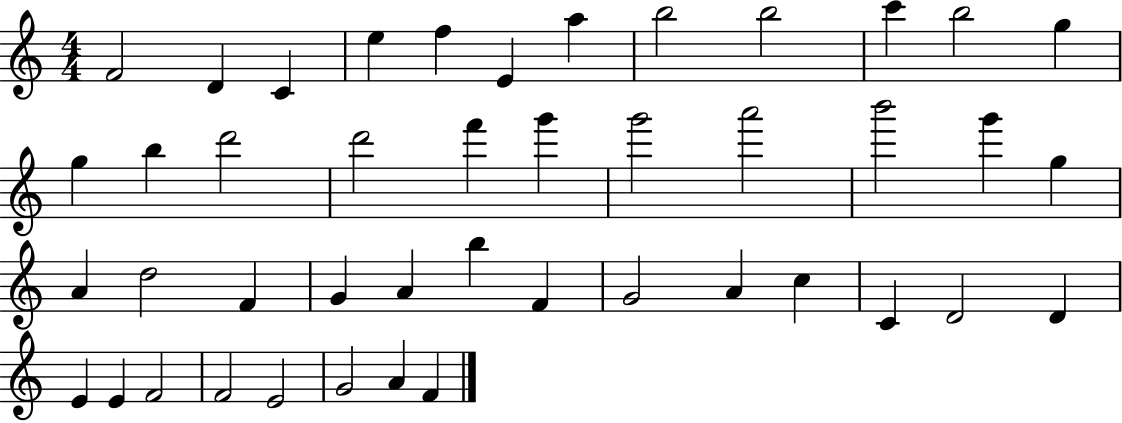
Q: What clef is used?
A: treble